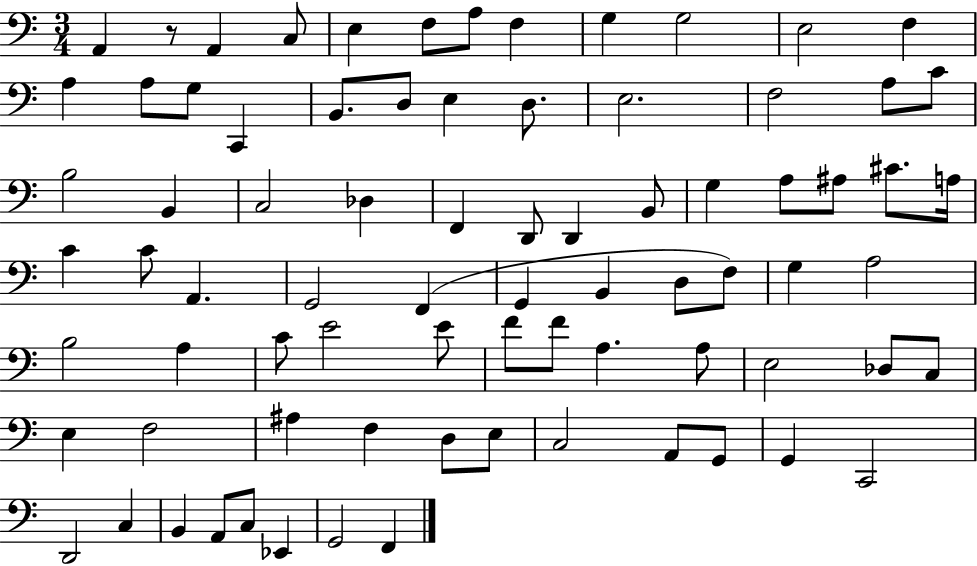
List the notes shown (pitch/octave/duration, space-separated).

A2/q R/e A2/q C3/e E3/q F3/e A3/e F3/q G3/q G3/h E3/h F3/q A3/q A3/e G3/e C2/q B2/e. D3/e E3/q D3/e. E3/h. F3/h A3/e C4/e B3/h B2/q C3/h Db3/q F2/q D2/e D2/q B2/e G3/q A3/e A#3/e C#4/e. A3/s C4/q C4/e A2/q. G2/h F2/q G2/q B2/q D3/e F3/e G3/q A3/h B3/h A3/q C4/e E4/h E4/e F4/e F4/e A3/q. A3/e E3/h Db3/e C3/e E3/q F3/h A#3/q F3/q D3/e E3/e C3/h A2/e G2/e G2/q C2/h D2/h C3/q B2/q A2/e C3/e Eb2/q G2/h F2/q